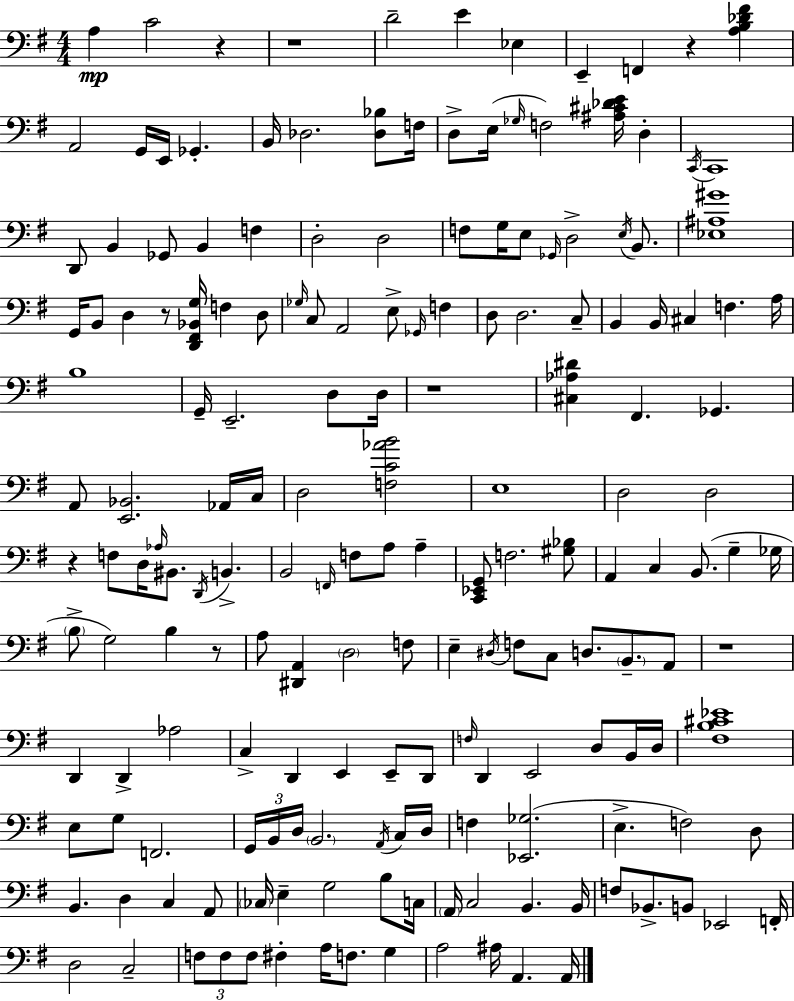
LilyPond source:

{
  \clef bass
  \numericTimeSignature
  \time 4/4
  \key e \minor
  a4\mp c'2 r4 | r1 | d'2-- e'4 ees4 | e,4-- f,4 r4 <a b des' fis'>4 | \break a,2 g,16 e,16 ges,4.-. | b,16 des2. <des bes>8 f16 | d8-> e16( \grace { ges16 } f2) <ais cis' des' e'>16 d4-. | \acciaccatura { c,16 } c,1 | \break d,8 b,4 ges,8 b,4 f4 | d2-. d2 | f8 g16 e8 \grace { ges,16 } d2-> \acciaccatura { e16 } b,8. | <ees ais gis'>1 | \break g,16 b,8 d4 r8 <d, fis, bes, g>16 f4 d8 | \grace { ges16 } c8 a,2 e8-> \grace { ges,16 } f4 | d8 d2. c8-- | b,4 b,16 cis4 f4. a16 | \break b1 | g,16-- e,2.-- d8 d16 | r1 | <cis aes dis'>4 fis,4. ges,4. | \break a,8 <e, bes,>2. aes,16 c16 | d2 <f c' aes' b'>2 | e1 | d2 d2 | \break r4 f8 d16 \grace { aes16 } bis,8. \acciaccatura { d,16 } b,4.-> | b,2 \grace { f,16 } f8 a8 a4-- | <c, ees, g,>8 f2. <gis bes>8 | a,4 c4 b,8.( g4-- ges16 | \break \parenthesize b8-> g2) b4 r8 | a8 <dis, a,>4 \parenthesize d2 f8 | e4-- \acciaccatura { dis16 } f8 c8 d8. \parenthesize b,8.-- a,8 | r1 | \break d,4 d,4-> aes2 | c4-> d,4 e,4 e,8-- d,8 | \grace { f16 } d,4 e,2 d8 b,16 d16 | <fis b cis' ees'>1 | \break e8 g8 f,2. | \tuplet 3/2 { g,16 b,16 d16 } \parenthesize b,2. \acciaccatura { a,16 } c16 d16 | f4 <ees, ges>2.( | e4.-> f2) d8 | \break b,4. d4 c4 a,8 | \parenthesize ces16 e4-- g2 b8 c16 | \parenthesize a,16 c2 b,4. b,16 | f8 bes,8.-> b,8 ees,2 f,16-. | \break d2 c2-- | \tuplet 3/2 { f8 f8 f8 } fis4-. a16 f8. g4 | a2 ais16 a,4. a,16 | \bar "|."
}